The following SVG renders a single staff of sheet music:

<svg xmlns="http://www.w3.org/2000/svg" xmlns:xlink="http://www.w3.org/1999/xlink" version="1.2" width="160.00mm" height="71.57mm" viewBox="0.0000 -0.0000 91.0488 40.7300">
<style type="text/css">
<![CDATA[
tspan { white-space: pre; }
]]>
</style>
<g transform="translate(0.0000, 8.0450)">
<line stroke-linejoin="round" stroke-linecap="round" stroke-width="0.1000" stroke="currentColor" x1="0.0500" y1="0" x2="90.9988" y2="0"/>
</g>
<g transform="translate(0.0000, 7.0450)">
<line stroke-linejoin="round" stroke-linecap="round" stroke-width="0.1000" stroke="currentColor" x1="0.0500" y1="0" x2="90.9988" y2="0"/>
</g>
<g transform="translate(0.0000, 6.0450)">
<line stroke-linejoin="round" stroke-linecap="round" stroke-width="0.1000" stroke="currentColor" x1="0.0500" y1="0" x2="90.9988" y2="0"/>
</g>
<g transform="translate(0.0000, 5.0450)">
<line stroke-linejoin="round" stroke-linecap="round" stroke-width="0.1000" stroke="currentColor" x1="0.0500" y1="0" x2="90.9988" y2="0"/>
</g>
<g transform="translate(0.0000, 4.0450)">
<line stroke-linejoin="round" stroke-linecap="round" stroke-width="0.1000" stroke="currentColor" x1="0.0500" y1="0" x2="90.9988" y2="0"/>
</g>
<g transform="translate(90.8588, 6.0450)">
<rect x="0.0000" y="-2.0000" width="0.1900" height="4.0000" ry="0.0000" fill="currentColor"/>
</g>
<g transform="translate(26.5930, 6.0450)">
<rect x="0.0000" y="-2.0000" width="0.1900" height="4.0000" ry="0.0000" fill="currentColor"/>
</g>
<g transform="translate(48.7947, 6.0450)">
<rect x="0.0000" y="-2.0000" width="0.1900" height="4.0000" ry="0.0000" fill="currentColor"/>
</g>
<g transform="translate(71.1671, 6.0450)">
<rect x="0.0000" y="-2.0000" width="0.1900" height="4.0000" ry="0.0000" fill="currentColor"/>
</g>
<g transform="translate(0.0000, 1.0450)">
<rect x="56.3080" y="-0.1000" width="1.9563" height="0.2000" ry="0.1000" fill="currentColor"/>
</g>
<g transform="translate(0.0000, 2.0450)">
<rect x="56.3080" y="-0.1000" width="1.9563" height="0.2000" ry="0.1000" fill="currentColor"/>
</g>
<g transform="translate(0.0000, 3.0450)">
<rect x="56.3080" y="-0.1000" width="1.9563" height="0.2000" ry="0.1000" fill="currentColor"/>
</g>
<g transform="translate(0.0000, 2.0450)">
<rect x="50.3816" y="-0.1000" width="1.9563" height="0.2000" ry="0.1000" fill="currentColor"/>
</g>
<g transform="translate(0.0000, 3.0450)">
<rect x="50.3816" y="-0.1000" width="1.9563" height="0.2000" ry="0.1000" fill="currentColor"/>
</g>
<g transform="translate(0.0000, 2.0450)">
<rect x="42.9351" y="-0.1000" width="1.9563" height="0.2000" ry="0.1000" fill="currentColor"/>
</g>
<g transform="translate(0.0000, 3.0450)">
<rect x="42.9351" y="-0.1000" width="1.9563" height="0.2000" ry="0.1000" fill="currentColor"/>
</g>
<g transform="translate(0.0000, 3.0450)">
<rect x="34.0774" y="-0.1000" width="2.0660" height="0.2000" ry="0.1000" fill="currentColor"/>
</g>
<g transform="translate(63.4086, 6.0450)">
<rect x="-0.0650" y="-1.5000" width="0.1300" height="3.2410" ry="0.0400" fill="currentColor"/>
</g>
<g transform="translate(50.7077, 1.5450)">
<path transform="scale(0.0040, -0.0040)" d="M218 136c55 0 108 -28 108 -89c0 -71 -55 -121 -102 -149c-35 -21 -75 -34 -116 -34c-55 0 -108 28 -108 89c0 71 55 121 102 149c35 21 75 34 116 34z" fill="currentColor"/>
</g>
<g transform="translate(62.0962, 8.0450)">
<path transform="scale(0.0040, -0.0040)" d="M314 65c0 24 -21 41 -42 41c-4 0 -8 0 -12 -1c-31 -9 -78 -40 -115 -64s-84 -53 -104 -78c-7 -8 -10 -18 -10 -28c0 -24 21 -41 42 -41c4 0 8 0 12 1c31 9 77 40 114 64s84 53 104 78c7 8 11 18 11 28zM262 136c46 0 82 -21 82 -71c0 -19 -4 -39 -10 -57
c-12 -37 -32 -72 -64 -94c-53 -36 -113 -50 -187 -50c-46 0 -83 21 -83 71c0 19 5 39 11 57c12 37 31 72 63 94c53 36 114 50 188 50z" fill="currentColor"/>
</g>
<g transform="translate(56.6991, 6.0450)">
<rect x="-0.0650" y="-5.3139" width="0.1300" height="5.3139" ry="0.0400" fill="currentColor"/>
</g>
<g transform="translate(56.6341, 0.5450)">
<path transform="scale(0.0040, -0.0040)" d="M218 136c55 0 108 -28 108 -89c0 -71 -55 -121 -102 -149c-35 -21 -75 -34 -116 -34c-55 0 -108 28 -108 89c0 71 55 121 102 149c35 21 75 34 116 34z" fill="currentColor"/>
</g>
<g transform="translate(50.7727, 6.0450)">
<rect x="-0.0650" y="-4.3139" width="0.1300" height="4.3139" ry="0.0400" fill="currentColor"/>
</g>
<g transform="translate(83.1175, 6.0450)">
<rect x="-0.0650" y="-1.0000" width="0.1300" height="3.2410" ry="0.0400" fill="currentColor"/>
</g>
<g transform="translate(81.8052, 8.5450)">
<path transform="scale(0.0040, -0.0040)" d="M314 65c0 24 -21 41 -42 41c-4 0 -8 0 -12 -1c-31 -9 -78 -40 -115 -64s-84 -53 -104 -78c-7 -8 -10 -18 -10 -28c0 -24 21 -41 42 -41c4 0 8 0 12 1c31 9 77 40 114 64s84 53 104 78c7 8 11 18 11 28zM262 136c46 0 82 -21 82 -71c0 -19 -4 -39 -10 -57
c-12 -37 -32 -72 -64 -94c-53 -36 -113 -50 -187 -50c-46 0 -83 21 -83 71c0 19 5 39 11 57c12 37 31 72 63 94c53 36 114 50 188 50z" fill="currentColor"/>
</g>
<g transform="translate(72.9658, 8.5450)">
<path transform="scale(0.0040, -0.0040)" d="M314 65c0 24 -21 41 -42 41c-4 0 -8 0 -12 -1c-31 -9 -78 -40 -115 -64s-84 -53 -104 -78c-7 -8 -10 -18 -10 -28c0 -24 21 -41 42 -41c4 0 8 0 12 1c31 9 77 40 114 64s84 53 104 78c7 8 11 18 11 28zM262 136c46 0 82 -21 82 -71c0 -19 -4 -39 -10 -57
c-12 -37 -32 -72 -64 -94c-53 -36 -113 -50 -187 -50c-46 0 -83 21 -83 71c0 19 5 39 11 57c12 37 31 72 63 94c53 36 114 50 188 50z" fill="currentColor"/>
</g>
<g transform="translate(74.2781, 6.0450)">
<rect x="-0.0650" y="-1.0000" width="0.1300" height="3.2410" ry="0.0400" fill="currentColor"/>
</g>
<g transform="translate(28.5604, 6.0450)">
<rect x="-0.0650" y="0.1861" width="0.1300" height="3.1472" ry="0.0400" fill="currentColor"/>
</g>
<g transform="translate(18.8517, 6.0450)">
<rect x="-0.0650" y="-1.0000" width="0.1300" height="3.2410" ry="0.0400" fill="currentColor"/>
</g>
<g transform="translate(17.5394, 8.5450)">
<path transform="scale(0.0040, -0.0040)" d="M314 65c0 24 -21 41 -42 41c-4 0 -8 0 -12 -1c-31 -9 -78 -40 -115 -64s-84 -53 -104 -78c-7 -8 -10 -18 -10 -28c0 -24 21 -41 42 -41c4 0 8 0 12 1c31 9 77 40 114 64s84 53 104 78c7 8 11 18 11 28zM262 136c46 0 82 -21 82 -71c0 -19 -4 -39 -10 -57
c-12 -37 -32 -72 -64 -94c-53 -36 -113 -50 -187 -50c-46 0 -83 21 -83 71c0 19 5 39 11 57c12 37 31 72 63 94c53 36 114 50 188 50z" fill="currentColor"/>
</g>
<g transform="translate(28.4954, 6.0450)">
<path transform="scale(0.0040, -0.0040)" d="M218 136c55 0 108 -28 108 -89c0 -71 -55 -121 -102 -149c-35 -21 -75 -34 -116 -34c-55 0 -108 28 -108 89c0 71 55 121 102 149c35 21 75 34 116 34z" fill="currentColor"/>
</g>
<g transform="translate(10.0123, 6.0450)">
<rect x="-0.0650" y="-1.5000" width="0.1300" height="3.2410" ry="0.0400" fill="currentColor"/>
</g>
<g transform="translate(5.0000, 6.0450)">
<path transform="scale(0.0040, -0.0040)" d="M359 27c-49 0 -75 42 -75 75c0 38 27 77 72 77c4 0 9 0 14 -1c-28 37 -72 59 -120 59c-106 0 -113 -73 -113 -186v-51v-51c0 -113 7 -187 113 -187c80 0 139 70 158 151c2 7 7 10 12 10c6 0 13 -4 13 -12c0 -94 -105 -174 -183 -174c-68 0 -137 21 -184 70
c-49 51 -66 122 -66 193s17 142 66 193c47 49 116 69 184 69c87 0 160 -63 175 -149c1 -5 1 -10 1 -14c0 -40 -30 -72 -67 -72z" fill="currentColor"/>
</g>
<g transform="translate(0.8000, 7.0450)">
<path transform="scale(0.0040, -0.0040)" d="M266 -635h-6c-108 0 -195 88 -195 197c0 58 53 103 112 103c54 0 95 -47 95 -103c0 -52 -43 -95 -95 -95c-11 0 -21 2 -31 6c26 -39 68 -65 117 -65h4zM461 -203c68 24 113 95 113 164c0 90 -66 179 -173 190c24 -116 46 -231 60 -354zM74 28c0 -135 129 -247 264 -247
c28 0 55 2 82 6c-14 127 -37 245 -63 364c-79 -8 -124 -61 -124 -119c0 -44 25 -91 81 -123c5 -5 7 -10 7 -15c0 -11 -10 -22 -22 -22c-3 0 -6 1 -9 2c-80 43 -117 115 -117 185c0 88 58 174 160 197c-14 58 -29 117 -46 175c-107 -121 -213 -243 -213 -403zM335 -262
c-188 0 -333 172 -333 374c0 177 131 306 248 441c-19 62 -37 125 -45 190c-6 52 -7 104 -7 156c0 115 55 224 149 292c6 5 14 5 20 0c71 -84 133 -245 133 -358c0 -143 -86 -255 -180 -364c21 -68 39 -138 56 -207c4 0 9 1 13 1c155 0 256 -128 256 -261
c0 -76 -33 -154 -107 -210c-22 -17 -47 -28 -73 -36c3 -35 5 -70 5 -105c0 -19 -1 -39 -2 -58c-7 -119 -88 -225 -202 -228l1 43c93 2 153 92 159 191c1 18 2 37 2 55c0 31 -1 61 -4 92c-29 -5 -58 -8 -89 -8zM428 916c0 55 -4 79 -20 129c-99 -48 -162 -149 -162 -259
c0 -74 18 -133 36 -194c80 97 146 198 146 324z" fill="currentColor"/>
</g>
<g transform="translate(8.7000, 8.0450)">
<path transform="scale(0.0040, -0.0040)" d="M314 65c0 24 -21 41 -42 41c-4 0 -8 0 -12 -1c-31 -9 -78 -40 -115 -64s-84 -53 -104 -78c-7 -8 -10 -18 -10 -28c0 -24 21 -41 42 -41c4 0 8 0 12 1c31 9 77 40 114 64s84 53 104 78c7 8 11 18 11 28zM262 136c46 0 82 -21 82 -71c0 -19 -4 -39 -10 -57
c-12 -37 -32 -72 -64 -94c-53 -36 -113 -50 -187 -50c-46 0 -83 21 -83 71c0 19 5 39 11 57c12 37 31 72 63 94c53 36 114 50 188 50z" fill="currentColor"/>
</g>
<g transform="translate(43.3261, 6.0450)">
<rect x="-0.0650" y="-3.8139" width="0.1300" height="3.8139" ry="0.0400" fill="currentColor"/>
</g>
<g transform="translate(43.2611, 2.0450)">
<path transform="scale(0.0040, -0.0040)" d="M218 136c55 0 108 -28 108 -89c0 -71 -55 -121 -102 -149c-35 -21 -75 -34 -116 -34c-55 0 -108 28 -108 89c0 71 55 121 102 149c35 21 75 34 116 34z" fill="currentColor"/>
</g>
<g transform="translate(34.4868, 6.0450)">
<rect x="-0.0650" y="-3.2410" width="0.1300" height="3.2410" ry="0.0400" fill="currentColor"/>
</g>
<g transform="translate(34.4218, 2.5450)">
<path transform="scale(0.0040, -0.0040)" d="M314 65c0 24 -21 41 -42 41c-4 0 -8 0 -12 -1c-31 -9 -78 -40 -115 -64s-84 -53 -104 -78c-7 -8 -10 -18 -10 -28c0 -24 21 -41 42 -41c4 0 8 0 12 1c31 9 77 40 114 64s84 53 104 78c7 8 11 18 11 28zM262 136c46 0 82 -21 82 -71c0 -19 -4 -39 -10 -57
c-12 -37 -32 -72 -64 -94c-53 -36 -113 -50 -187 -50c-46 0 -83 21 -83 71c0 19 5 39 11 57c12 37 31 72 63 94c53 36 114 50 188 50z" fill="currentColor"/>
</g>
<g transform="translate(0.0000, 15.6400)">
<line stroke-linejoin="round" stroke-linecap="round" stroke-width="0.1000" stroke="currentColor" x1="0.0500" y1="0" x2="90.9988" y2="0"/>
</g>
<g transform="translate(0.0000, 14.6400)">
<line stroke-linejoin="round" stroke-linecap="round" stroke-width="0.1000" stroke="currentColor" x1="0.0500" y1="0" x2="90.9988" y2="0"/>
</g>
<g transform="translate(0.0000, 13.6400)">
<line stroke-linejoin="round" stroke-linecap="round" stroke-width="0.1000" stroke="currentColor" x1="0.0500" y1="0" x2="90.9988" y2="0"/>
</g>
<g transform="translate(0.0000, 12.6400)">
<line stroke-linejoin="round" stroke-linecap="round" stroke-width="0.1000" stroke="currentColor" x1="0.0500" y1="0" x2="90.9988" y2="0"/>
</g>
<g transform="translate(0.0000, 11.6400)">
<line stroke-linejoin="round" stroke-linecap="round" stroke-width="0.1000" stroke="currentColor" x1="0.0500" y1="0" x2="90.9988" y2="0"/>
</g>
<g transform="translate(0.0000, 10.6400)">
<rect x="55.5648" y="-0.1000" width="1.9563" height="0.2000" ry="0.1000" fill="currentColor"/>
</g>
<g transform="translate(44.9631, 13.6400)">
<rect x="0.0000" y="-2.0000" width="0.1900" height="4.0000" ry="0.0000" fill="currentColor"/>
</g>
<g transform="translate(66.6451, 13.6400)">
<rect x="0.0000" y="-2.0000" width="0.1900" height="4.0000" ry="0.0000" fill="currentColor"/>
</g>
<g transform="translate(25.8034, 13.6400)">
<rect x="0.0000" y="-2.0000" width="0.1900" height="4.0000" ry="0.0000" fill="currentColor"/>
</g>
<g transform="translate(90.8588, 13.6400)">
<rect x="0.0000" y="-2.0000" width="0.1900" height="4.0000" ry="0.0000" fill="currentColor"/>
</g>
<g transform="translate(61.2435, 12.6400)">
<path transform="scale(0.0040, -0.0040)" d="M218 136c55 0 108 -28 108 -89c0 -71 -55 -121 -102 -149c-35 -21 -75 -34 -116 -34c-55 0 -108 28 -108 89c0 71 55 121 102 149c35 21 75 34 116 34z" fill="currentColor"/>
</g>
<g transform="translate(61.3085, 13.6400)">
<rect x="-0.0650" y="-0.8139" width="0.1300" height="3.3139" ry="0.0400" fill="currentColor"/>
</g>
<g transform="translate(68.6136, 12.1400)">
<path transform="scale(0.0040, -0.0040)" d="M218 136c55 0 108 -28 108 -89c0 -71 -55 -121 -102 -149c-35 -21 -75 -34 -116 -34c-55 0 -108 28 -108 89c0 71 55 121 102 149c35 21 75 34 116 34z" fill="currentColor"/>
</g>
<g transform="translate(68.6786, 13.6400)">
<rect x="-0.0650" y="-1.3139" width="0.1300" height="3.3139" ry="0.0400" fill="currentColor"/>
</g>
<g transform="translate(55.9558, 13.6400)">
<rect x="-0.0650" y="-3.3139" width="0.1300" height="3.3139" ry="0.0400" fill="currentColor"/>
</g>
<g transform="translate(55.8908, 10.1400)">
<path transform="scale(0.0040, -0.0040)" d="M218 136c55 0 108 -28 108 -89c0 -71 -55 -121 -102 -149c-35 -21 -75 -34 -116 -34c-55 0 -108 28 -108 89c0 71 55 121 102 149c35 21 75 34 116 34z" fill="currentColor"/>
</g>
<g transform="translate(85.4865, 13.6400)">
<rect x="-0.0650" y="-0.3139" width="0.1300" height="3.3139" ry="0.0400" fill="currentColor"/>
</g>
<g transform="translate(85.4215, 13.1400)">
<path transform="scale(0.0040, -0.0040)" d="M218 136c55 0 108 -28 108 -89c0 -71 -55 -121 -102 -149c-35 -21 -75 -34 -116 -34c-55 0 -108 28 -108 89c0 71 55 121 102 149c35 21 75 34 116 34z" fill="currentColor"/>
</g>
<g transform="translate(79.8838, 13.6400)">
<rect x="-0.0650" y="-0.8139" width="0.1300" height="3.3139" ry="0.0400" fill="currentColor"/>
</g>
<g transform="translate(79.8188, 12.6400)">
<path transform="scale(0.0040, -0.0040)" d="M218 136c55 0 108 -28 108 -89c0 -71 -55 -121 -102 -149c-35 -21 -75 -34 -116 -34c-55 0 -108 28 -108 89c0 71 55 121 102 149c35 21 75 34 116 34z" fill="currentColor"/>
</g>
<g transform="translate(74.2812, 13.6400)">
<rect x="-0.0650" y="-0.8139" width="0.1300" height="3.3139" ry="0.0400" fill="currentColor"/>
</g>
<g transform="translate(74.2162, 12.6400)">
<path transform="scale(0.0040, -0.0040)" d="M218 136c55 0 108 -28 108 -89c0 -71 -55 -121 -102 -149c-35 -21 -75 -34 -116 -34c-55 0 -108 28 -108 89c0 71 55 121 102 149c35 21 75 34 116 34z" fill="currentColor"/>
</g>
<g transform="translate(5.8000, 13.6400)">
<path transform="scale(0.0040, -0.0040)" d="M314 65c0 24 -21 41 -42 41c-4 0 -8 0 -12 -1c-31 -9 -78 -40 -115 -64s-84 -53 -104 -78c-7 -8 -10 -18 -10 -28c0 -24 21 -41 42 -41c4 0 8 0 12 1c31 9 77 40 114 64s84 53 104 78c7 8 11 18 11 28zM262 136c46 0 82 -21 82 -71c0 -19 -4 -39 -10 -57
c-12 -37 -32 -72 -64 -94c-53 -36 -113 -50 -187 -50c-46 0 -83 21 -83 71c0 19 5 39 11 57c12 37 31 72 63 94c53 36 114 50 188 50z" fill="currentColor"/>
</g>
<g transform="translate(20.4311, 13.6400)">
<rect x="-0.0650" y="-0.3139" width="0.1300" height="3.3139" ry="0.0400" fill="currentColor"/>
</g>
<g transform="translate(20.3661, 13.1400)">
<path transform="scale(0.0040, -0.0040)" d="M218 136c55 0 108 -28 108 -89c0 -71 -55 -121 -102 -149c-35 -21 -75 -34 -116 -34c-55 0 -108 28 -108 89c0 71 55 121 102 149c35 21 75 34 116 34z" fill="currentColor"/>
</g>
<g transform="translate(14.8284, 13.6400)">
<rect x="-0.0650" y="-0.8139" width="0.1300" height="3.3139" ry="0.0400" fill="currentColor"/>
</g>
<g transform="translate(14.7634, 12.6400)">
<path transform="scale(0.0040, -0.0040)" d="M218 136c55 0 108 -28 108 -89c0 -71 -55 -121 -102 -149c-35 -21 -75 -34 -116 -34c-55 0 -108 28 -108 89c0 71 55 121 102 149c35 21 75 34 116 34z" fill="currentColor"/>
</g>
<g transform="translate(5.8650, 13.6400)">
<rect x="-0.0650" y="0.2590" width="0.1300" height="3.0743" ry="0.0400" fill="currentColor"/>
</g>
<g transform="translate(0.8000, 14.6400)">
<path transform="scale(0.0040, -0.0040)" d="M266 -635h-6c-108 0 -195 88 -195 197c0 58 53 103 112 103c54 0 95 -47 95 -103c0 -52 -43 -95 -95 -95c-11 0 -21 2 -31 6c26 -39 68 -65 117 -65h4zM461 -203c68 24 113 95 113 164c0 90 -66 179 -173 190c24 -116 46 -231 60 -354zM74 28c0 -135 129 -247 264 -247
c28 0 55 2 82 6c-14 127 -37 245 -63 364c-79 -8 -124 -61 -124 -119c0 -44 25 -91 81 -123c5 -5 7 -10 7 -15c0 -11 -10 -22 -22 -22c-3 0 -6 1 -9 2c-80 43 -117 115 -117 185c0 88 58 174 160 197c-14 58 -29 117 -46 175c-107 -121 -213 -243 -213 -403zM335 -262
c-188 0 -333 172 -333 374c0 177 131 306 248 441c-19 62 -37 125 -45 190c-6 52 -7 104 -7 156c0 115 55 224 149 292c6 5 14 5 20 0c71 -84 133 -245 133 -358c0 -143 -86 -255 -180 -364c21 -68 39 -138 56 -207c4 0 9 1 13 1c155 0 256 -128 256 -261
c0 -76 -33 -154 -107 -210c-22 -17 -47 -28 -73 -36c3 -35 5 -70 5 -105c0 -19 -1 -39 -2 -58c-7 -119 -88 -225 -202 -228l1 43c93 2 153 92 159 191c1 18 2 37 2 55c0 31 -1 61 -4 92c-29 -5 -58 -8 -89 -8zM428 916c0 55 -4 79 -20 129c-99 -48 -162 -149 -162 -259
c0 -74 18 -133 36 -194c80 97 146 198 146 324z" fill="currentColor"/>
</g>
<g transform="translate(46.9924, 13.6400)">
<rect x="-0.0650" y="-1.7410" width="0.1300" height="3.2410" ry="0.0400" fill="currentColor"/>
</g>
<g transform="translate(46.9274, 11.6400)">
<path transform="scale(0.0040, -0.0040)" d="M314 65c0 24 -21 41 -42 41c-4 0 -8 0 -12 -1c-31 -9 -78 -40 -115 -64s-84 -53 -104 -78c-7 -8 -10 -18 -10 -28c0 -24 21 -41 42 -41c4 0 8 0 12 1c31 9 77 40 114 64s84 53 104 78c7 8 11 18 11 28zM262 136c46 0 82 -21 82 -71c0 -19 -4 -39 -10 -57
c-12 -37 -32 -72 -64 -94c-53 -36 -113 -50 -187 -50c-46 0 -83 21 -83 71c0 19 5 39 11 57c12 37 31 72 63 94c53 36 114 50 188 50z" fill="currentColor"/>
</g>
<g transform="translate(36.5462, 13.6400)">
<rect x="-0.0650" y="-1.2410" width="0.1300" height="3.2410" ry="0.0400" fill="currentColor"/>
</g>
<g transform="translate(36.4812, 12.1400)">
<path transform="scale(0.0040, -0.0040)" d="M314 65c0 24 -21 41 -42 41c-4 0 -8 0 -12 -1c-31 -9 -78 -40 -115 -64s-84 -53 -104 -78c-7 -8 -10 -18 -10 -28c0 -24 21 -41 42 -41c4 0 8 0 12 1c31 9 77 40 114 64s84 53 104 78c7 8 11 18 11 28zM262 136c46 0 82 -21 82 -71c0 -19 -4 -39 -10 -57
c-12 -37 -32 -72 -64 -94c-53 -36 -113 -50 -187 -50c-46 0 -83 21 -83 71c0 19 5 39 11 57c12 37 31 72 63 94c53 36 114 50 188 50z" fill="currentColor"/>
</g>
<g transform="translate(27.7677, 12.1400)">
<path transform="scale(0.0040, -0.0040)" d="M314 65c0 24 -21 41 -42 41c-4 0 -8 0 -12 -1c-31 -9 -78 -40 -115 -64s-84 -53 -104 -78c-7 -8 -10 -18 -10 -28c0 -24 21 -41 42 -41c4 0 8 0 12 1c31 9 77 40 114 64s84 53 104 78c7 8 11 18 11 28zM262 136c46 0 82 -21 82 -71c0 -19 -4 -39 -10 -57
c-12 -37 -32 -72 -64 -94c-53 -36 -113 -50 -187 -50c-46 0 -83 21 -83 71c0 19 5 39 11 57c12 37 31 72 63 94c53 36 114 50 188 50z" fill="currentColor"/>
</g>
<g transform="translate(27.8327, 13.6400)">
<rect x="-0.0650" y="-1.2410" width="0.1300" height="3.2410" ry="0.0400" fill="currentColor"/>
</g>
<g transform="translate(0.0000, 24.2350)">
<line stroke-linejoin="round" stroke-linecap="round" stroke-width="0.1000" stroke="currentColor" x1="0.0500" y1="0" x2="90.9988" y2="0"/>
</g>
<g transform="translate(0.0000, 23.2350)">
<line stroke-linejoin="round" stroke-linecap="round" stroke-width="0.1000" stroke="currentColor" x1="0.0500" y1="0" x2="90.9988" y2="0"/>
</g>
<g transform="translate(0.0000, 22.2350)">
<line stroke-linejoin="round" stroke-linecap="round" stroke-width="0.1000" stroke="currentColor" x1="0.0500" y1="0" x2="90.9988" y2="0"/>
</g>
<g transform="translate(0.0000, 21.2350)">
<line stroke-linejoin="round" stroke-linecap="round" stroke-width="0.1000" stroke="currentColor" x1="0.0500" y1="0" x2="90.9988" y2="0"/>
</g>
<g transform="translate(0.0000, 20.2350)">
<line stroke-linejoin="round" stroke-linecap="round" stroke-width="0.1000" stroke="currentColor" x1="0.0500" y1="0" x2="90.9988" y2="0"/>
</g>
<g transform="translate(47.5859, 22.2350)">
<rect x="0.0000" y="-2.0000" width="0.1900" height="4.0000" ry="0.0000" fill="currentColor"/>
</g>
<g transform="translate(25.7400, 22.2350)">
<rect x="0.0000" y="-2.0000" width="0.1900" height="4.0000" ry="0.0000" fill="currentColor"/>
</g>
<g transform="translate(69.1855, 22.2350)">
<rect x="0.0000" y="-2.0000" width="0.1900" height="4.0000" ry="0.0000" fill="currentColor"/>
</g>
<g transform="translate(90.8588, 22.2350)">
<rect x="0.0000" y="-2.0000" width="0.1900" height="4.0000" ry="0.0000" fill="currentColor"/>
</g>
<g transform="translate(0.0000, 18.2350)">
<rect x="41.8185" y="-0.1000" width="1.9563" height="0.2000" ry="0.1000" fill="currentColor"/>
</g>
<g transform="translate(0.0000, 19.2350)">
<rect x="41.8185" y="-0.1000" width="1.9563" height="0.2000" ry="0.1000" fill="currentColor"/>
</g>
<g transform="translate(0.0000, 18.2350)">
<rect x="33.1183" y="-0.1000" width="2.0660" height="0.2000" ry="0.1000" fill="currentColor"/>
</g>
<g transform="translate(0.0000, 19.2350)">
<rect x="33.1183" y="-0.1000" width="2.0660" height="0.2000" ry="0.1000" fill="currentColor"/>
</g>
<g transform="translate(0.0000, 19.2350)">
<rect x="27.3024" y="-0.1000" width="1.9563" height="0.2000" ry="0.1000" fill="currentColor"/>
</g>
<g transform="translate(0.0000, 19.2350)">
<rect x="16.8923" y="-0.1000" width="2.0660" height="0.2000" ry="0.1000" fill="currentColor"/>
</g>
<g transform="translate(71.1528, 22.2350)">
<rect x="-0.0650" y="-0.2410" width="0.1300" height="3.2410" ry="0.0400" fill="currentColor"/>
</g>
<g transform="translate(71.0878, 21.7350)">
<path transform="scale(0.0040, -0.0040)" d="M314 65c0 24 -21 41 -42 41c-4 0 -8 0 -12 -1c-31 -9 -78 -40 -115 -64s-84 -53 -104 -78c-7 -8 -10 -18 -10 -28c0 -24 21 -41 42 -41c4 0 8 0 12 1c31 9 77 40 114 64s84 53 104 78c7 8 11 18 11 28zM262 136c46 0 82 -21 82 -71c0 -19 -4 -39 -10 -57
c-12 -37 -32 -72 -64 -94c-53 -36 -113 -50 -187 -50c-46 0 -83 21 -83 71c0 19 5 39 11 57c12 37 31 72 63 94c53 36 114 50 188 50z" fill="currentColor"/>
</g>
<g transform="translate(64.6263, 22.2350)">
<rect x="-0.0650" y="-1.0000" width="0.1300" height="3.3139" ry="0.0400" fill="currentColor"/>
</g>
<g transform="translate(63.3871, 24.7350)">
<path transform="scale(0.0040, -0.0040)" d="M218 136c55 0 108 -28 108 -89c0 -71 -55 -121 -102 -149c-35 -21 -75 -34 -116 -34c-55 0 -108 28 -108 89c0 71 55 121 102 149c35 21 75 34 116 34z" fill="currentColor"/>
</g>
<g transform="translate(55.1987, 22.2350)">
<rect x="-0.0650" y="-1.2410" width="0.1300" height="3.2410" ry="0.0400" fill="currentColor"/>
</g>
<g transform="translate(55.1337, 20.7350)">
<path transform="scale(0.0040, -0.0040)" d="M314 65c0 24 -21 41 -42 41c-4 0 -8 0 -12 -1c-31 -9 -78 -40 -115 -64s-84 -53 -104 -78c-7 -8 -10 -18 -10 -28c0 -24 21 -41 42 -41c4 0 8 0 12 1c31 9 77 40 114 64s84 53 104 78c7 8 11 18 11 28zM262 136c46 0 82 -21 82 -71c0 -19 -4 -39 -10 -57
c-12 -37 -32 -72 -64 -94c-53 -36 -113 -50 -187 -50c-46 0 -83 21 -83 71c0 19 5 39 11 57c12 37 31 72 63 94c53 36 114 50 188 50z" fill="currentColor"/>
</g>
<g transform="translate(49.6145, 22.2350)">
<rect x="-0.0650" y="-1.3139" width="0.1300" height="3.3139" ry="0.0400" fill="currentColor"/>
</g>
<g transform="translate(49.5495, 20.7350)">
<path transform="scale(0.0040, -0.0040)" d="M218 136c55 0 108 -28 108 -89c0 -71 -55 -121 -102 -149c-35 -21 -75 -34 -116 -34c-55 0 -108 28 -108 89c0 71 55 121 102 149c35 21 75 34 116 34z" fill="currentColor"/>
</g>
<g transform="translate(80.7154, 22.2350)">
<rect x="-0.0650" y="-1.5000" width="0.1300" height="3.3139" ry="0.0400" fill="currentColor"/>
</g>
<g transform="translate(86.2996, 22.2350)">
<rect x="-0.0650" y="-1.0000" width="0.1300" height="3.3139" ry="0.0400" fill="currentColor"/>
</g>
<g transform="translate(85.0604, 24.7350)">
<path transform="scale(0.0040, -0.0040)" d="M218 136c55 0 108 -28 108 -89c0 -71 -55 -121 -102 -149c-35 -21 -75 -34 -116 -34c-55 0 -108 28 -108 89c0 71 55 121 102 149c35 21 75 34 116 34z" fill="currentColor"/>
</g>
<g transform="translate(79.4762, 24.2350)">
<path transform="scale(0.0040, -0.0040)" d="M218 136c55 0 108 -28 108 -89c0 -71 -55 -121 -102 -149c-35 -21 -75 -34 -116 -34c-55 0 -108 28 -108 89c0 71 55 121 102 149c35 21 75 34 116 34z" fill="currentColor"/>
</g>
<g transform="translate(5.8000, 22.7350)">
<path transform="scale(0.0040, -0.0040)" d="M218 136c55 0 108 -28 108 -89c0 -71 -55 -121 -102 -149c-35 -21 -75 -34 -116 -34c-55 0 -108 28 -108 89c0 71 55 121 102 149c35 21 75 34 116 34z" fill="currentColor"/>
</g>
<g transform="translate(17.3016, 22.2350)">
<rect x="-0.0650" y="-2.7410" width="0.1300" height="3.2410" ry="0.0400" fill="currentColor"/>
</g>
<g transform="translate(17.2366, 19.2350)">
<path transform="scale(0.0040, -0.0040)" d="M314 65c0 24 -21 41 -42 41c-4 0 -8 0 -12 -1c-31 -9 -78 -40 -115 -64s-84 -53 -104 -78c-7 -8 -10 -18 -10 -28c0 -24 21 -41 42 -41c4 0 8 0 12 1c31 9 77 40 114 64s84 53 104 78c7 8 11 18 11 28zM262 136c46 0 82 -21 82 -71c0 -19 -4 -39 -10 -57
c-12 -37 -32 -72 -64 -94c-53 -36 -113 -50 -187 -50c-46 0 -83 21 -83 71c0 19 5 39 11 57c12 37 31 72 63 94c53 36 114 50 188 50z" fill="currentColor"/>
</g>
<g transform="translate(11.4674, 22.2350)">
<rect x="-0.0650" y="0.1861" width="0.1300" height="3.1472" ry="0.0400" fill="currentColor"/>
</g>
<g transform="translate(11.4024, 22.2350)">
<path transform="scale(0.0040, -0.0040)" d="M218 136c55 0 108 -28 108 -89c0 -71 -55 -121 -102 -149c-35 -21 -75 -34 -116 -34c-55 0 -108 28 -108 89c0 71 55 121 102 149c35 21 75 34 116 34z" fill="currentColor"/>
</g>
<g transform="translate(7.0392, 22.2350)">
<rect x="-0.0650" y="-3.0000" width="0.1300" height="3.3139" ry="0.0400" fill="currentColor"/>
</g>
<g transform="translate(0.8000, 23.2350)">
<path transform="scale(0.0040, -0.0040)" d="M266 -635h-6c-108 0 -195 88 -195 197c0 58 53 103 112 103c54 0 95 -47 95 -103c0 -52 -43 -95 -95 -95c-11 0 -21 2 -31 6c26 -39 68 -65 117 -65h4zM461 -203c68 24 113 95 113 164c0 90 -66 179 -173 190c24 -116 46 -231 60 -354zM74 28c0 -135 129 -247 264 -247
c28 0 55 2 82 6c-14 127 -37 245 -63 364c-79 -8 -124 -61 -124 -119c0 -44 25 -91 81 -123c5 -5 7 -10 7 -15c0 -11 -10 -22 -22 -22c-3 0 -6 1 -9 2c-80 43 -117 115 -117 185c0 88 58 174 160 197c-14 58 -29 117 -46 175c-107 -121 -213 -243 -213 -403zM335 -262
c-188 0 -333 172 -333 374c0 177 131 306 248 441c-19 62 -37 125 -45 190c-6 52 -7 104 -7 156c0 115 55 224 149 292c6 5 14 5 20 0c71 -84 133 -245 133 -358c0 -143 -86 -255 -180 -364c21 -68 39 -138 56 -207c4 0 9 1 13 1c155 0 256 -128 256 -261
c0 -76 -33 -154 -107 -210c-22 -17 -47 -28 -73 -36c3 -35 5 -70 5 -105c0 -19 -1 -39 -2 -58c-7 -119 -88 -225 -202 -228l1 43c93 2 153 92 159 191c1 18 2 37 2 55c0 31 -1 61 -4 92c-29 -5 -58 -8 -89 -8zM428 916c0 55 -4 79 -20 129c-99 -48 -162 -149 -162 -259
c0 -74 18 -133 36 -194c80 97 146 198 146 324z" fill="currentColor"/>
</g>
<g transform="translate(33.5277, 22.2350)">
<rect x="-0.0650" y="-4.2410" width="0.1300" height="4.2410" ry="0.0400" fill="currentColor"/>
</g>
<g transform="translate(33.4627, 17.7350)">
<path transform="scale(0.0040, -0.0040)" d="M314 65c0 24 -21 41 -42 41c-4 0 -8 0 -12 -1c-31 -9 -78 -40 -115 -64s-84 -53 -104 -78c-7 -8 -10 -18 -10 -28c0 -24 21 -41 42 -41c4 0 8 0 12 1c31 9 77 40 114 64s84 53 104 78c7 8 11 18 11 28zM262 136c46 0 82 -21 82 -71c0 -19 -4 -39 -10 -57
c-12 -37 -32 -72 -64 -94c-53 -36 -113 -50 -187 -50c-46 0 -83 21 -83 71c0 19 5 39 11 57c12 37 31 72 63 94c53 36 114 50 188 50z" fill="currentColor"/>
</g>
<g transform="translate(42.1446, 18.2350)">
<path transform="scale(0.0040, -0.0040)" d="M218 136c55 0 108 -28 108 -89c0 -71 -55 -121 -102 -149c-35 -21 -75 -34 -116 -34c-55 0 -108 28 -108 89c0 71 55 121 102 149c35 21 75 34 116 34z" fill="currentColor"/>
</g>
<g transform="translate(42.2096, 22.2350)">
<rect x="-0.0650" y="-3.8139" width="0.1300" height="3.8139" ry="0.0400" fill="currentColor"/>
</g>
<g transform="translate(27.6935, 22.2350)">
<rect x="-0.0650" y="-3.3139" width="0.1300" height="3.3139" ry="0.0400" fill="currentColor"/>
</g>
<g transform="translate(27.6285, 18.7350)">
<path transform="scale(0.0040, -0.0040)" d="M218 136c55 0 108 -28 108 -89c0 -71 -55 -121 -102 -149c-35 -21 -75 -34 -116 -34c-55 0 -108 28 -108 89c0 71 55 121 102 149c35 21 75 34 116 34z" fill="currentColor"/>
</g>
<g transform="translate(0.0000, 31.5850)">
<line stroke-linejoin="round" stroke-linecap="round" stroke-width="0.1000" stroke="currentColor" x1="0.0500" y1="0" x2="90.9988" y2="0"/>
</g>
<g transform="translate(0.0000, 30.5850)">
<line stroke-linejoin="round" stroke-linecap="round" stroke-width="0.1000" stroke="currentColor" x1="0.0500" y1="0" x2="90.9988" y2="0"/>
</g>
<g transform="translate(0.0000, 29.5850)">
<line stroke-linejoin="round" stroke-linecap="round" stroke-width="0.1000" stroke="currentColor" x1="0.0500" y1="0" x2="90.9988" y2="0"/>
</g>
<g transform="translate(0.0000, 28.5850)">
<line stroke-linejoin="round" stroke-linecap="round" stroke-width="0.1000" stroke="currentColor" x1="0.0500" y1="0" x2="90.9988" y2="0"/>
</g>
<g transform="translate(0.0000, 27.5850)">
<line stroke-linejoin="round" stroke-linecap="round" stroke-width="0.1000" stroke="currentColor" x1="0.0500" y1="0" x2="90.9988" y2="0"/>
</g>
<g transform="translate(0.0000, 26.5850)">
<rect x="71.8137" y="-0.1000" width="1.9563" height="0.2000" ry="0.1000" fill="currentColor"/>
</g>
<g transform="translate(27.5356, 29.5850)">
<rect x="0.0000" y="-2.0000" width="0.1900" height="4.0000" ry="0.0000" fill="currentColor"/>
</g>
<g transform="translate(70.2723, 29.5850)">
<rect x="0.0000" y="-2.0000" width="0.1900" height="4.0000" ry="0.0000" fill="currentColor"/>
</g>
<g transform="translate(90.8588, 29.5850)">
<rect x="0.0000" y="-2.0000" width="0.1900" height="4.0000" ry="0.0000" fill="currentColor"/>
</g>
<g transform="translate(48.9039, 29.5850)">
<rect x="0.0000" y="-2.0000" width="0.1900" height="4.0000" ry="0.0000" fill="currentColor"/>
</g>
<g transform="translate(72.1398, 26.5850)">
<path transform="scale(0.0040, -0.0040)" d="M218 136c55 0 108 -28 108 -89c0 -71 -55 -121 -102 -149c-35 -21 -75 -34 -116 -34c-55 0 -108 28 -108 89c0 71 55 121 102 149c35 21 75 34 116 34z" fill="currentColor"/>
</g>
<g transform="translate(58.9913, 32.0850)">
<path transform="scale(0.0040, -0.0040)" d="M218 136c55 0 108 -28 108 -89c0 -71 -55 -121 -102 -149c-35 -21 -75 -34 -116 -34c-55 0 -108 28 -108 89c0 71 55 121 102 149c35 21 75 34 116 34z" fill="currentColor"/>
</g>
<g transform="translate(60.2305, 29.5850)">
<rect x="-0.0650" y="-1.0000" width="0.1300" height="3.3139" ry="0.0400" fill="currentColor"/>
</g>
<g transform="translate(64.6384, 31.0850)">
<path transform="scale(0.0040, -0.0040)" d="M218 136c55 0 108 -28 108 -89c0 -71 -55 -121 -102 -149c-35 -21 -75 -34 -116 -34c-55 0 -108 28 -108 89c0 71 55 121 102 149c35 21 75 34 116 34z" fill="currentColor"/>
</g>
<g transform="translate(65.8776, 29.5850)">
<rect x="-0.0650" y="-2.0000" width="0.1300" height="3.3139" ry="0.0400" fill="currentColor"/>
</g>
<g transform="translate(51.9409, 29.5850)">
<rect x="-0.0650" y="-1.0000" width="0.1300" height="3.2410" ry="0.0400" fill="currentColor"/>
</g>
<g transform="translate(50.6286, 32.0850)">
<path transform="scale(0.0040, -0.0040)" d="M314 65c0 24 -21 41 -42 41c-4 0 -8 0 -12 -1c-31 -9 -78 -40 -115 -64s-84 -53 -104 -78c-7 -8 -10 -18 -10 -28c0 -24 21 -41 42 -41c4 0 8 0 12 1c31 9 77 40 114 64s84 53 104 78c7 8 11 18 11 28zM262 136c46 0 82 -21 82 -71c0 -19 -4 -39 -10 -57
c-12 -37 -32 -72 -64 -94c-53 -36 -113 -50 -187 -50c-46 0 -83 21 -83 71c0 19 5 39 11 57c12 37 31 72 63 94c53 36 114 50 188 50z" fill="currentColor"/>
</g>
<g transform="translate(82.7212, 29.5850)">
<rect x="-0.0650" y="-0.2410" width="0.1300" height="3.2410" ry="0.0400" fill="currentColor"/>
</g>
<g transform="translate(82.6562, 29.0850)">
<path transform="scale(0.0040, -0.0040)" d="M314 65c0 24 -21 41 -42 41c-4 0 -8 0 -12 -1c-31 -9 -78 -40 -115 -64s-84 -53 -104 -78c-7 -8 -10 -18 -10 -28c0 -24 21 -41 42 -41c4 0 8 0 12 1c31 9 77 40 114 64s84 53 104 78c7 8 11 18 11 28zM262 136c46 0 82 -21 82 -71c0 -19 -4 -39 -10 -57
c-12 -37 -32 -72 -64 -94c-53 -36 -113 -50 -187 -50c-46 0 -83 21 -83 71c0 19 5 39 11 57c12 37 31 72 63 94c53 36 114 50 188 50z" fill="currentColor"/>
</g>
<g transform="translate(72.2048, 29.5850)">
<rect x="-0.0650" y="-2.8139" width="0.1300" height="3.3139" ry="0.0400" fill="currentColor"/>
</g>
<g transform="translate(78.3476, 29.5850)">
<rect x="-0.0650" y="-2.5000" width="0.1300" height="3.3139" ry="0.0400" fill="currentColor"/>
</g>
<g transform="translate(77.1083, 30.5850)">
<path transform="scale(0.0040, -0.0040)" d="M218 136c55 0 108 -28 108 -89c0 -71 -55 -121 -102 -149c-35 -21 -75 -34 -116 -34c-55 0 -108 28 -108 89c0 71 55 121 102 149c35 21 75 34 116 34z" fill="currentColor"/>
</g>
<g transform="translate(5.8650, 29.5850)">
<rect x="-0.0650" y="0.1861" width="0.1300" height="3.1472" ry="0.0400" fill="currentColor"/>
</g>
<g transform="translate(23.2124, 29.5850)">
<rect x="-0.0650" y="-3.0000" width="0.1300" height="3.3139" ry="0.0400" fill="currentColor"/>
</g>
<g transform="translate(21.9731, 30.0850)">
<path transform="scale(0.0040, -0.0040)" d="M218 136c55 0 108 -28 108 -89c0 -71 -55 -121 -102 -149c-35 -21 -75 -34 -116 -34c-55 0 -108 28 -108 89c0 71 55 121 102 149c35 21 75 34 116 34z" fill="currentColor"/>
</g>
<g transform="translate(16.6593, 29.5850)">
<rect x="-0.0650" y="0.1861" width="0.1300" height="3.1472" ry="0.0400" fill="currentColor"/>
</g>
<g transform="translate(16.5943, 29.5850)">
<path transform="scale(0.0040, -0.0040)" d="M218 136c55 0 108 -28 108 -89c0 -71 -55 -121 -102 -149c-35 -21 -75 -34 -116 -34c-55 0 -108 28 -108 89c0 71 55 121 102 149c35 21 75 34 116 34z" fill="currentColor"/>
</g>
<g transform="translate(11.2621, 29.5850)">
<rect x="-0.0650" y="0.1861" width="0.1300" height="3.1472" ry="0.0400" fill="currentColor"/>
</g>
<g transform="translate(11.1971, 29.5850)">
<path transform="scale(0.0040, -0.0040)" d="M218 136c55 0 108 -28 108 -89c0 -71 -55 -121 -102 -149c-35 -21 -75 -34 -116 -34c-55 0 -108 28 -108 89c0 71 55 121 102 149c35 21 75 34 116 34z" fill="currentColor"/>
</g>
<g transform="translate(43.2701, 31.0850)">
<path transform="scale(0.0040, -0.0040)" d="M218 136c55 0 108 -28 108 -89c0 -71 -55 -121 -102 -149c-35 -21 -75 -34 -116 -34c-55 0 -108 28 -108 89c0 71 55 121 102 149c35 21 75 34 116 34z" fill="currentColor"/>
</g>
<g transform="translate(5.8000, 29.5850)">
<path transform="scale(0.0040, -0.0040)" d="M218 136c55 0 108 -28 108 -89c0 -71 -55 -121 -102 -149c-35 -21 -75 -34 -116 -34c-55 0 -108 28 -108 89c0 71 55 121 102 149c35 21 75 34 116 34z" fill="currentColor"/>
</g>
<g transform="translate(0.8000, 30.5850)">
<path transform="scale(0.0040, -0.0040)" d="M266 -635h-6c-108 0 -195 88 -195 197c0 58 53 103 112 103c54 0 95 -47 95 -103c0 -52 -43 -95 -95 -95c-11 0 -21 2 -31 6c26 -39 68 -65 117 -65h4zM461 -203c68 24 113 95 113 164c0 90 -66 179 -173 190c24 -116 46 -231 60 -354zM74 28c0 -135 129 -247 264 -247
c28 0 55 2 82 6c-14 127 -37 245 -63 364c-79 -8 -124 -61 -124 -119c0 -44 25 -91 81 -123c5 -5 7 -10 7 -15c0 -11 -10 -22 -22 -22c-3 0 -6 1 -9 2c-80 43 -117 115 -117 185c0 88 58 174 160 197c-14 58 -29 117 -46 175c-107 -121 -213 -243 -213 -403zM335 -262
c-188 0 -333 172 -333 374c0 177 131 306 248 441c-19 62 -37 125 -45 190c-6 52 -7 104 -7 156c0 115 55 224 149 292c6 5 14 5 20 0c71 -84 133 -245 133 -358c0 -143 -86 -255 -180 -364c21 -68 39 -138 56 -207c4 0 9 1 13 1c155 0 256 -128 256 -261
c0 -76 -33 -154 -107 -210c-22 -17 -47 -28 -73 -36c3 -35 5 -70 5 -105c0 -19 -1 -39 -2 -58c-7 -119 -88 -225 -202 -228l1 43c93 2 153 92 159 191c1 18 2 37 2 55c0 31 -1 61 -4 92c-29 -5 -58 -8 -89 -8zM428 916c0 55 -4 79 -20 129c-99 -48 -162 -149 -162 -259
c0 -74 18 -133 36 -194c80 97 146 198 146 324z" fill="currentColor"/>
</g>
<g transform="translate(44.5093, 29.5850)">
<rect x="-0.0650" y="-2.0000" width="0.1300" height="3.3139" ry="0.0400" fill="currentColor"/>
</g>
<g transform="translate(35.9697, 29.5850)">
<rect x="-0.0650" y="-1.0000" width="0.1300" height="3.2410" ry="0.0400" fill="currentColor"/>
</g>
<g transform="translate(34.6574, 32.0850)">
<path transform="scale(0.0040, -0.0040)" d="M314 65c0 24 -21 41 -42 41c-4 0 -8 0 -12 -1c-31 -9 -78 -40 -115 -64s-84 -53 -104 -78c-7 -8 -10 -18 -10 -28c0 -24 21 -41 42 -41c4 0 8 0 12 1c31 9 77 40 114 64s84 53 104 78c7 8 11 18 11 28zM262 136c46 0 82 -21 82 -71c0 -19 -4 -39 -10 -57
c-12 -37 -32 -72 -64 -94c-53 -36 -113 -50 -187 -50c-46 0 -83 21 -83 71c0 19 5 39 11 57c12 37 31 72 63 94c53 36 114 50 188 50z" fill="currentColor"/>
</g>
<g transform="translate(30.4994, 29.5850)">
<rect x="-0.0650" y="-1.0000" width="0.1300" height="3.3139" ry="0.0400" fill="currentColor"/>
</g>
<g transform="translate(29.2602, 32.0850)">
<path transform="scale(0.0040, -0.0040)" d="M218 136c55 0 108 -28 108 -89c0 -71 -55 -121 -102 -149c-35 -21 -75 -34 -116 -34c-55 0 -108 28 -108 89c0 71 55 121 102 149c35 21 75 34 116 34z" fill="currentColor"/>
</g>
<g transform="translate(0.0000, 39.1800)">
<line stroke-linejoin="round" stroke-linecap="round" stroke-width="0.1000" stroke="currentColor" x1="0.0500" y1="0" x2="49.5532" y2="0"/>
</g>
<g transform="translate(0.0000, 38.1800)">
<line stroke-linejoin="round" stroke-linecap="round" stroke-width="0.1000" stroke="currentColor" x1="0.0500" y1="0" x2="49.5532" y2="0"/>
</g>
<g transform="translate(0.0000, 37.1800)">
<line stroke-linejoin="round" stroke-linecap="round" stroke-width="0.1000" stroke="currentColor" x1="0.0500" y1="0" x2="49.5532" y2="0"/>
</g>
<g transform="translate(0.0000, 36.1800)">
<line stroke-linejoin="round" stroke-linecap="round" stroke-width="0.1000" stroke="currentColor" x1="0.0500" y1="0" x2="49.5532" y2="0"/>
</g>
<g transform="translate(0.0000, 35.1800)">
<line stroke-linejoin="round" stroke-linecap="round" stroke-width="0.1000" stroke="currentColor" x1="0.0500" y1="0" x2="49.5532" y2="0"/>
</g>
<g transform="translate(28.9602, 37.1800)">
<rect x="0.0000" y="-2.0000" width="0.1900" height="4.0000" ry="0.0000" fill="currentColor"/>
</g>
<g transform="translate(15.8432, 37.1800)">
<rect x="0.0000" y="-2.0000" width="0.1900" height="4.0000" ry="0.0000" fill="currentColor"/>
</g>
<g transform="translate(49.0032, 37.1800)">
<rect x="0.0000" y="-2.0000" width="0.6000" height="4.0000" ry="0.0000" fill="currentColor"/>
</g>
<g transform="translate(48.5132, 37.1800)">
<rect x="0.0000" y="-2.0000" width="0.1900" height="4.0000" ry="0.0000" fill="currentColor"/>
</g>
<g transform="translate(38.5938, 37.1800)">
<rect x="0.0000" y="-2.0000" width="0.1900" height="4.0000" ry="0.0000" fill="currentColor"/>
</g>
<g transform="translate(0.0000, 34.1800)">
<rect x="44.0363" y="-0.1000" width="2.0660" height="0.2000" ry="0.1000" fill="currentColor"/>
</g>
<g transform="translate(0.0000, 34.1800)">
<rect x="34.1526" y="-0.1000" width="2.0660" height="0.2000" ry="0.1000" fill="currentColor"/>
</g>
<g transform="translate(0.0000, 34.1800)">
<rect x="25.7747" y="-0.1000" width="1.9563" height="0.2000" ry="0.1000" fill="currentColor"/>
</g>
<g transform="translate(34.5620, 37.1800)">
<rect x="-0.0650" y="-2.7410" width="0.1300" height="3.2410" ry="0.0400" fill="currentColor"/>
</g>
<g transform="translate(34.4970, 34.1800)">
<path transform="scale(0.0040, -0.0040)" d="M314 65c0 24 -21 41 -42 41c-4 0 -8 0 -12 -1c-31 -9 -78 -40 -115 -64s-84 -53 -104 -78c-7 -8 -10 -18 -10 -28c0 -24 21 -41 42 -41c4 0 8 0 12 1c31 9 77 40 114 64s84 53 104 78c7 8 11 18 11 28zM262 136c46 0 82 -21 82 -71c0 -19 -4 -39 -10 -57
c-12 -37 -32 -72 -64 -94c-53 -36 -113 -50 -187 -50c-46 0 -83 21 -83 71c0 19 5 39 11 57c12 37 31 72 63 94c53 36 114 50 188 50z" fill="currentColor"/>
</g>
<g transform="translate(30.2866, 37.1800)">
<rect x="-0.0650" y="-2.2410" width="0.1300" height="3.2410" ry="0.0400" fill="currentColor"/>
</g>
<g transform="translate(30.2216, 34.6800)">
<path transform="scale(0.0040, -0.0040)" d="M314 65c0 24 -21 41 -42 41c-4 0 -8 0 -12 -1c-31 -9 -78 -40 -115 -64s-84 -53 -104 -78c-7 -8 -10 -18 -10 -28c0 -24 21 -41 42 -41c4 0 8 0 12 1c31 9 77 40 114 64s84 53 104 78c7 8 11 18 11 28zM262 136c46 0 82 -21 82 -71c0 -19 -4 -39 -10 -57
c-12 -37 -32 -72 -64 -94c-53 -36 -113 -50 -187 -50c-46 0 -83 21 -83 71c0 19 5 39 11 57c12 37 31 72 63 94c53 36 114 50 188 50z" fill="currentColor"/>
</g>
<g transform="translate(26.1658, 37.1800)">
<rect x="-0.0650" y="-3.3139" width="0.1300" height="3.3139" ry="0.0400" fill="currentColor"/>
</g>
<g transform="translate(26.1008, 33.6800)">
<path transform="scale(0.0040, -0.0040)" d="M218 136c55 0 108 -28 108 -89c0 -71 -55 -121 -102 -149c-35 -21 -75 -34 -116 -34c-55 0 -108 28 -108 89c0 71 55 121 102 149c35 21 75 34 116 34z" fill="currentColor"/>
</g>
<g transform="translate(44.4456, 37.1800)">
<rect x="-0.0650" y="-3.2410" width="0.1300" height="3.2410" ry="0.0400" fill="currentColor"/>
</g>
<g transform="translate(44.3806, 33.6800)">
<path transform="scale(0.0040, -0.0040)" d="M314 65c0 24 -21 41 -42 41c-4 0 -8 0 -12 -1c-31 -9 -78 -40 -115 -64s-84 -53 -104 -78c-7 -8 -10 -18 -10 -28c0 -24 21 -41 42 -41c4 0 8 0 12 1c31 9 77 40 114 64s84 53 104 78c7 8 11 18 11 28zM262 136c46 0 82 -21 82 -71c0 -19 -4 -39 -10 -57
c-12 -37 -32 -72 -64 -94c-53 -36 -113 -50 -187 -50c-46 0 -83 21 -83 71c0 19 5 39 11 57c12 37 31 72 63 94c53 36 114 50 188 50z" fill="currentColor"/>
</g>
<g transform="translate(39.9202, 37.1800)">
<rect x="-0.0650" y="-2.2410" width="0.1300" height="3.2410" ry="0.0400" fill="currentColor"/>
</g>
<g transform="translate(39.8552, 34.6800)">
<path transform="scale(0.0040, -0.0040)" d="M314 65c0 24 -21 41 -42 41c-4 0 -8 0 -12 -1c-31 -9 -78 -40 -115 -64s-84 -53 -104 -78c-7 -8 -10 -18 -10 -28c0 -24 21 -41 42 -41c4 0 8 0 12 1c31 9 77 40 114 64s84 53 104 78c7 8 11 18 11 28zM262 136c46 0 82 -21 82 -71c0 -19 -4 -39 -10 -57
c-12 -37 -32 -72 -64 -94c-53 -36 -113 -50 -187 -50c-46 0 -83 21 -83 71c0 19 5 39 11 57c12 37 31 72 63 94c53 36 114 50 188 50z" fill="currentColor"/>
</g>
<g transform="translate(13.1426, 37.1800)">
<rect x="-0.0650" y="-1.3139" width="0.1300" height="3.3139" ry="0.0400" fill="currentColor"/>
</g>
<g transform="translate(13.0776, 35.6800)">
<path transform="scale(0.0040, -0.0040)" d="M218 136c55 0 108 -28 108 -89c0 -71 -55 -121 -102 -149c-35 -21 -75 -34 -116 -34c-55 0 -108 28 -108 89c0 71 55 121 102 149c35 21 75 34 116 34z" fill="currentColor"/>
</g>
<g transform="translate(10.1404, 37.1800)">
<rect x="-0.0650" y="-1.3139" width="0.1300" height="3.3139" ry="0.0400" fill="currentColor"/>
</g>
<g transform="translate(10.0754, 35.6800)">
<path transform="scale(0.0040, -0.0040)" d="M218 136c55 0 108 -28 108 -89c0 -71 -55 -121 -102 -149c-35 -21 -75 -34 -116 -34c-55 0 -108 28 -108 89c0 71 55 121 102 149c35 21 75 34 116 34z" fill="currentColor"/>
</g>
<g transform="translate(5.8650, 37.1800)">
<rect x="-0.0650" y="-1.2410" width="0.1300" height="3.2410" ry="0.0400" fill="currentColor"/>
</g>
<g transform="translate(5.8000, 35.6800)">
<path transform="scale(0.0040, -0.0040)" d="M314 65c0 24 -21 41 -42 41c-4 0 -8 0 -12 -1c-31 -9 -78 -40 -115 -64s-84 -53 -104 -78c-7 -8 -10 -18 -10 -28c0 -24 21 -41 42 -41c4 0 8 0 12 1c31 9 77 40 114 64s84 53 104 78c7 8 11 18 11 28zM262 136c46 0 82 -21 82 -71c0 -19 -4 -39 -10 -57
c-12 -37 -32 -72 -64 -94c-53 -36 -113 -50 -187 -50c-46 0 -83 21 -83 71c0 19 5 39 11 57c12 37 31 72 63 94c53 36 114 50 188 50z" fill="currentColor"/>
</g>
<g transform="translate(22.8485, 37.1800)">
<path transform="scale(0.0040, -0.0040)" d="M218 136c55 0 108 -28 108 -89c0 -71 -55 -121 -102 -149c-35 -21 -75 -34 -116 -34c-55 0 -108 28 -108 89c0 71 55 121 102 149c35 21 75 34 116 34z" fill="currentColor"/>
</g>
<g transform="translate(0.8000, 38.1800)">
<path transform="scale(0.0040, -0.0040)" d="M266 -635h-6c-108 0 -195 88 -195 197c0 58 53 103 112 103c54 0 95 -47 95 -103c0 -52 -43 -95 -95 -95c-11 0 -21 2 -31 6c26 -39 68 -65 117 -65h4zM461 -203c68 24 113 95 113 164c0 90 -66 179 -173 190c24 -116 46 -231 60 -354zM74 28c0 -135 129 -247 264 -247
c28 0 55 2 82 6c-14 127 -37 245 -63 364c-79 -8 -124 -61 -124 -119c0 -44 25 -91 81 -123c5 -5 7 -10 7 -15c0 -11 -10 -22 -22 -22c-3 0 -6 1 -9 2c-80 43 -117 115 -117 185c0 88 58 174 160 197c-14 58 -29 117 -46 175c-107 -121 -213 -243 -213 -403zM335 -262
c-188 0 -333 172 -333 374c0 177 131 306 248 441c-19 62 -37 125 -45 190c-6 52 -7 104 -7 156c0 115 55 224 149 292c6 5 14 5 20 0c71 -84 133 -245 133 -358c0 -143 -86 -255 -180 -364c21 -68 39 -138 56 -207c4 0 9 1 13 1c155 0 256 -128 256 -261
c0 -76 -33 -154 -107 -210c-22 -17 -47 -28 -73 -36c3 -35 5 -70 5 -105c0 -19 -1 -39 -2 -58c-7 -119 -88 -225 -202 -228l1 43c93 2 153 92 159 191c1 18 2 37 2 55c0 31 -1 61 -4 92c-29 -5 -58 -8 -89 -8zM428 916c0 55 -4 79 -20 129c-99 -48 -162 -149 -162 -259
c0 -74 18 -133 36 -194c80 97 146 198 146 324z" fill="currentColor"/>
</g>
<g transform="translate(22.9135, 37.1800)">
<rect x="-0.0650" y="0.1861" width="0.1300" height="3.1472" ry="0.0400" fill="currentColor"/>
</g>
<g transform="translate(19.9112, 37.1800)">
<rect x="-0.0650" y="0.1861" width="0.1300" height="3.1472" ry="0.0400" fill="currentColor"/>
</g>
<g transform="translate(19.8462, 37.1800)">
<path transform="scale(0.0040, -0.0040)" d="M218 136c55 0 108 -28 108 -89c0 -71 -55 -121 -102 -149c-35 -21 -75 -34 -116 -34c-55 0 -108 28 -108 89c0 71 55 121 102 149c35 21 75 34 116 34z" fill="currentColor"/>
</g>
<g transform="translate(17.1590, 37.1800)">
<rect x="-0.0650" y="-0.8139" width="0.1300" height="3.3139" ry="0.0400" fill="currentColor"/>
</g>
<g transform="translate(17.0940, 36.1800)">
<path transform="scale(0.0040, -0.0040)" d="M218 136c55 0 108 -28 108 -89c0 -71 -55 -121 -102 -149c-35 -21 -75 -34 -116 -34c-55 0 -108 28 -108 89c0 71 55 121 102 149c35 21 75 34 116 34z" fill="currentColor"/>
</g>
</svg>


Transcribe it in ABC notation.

X:1
T:
M:C
L:1/8
K:C
E4 D4 | B2 b4 c'2 | d'2 f'2 E4 | D4 D4 |
B4 d2 c2 | e4 e4 | f4 b2 d2 | e2 d2 d2 c2 |
A2 B2 a4 | b2 d'4 c'2 | e2 e4 D2 | c4 E2 D2 |
B2 B2 B2 A2 | D2 D4 F2 | D4 D2 F2 | a2 G2 c4 |
e4 e2 e2 | d2 B2 B2 b2 | g4 a4 | g4 b4 |]